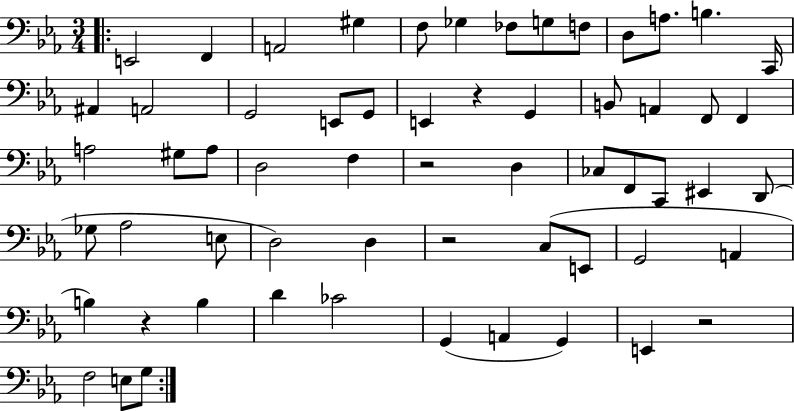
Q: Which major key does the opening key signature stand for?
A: Eb major